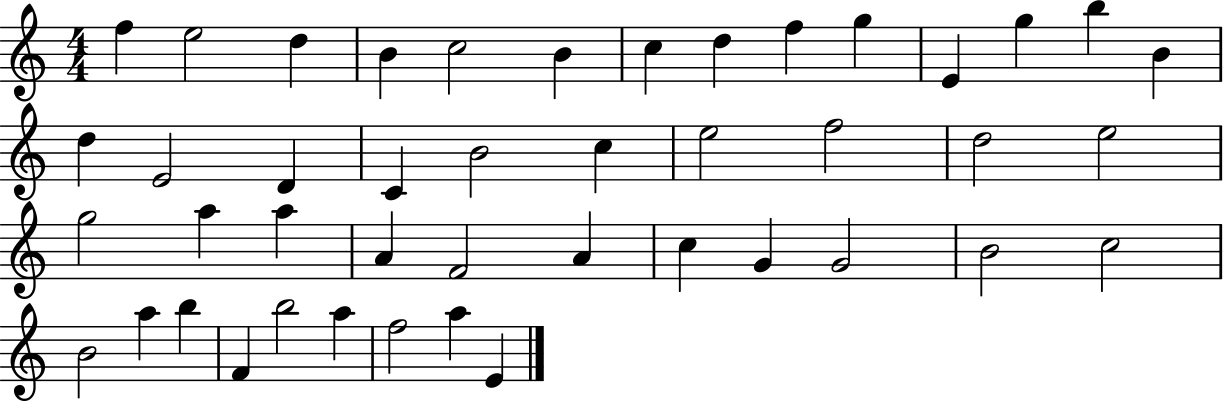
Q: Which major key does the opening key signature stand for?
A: C major